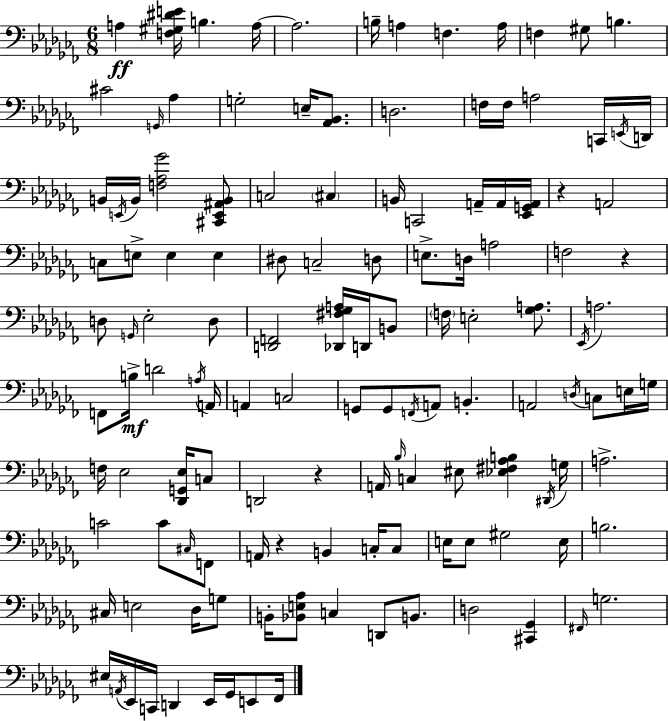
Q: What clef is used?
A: bass